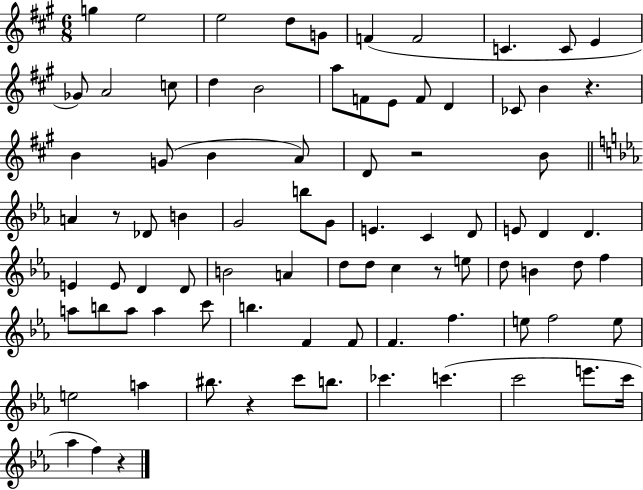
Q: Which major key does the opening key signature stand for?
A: A major